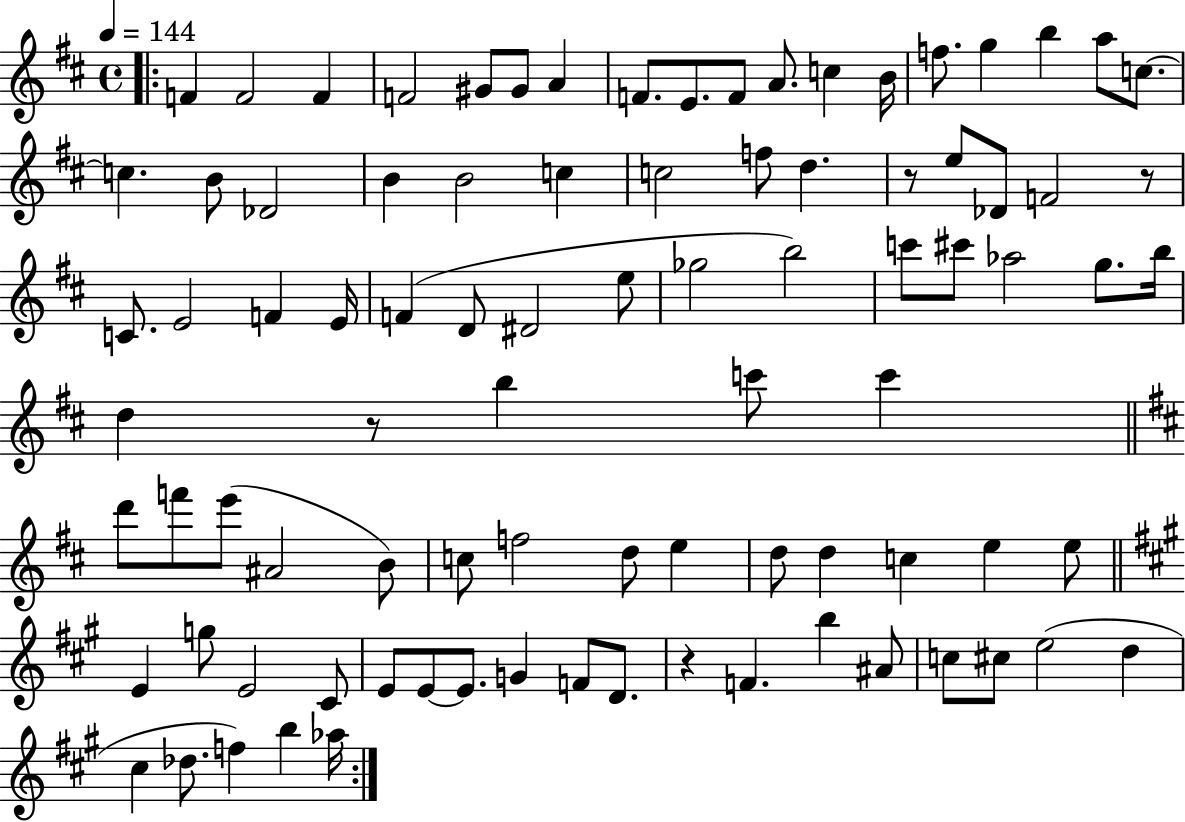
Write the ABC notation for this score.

X:1
T:
M:C
L:1/8
Q:1/4=144
K:D
|: =F2 =F4 =F2 | =F4 ^G ^G A2 | =F3/2 E3/2 =F A3/2 =c2 B/2 | =f3/2 g2 b2 a =c3/2- |
=c3 B _D4 | B2 B4 =c2 | =c4 =f d3 | z e _D =F4 z |
=C3/2 E4 =F2 E/2 | (=F2 D ^D4 e | _g4 b4) | =c' ^c' _a4 g3/2 b/2 |
d2 z b2 =c' =c'2 ||
K:Bm
d' =f' (e' ^A4 B) | =c =f4 d e2 | d d2 =c2 e2 e ||
K:A
E2 =g E4 C | E E- E3/2 =G2 =F D3/2 | z2 =F3 b2 ^A | =c ^c (e4 d2 |
c2 _d3/2 =f2) b2 _a/2 :|